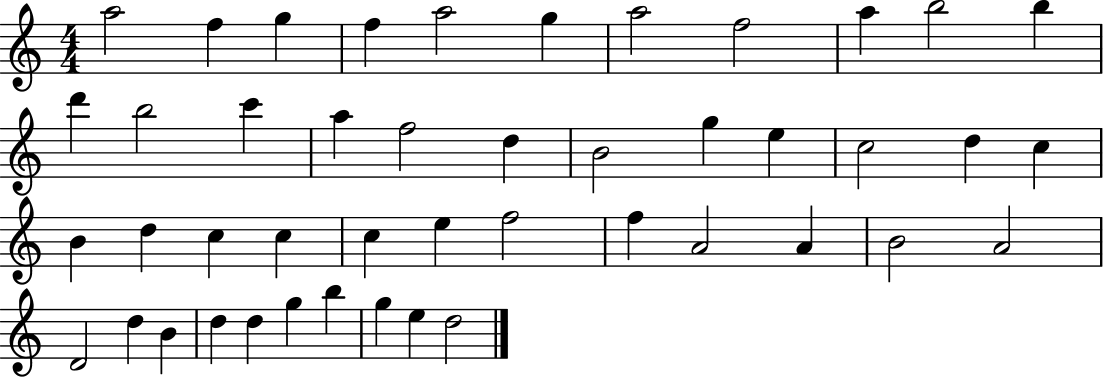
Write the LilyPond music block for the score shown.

{
  \clef treble
  \numericTimeSignature
  \time 4/4
  \key c \major
  a''2 f''4 g''4 | f''4 a''2 g''4 | a''2 f''2 | a''4 b''2 b''4 | \break d'''4 b''2 c'''4 | a''4 f''2 d''4 | b'2 g''4 e''4 | c''2 d''4 c''4 | \break b'4 d''4 c''4 c''4 | c''4 e''4 f''2 | f''4 a'2 a'4 | b'2 a'2 | \break d'2 d''4 b'4 | d''4 d''4 g''4 b''4 | g''4 e''4 d''2 | \bar "|."
}